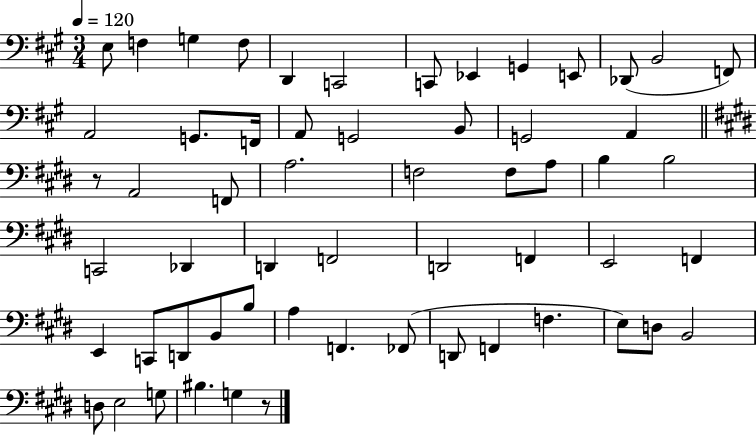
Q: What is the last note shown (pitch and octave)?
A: G3